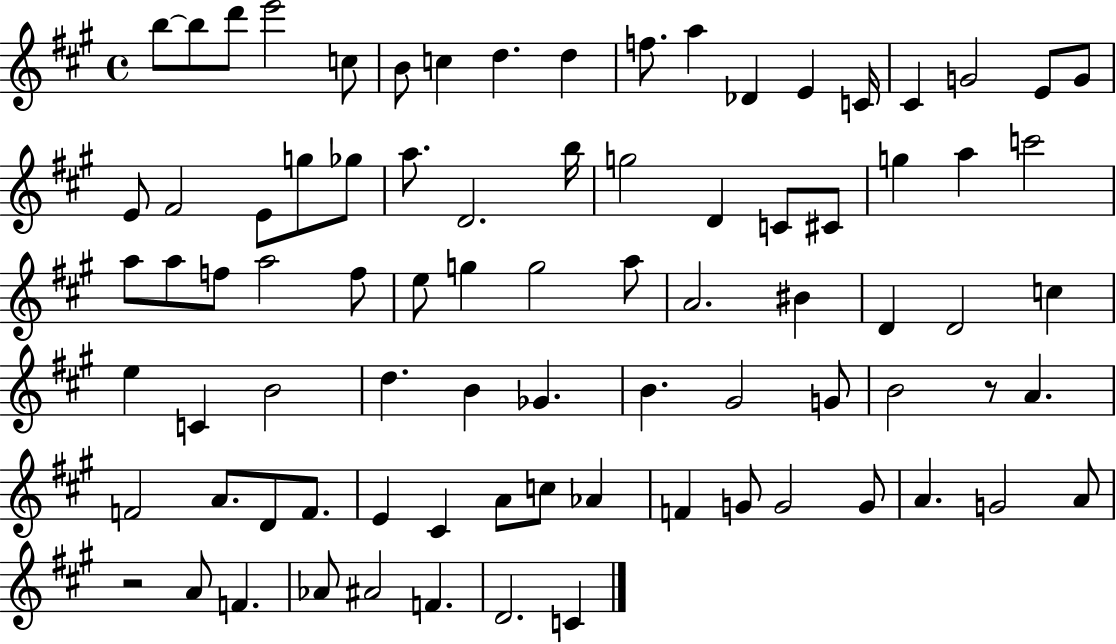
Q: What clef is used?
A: treble